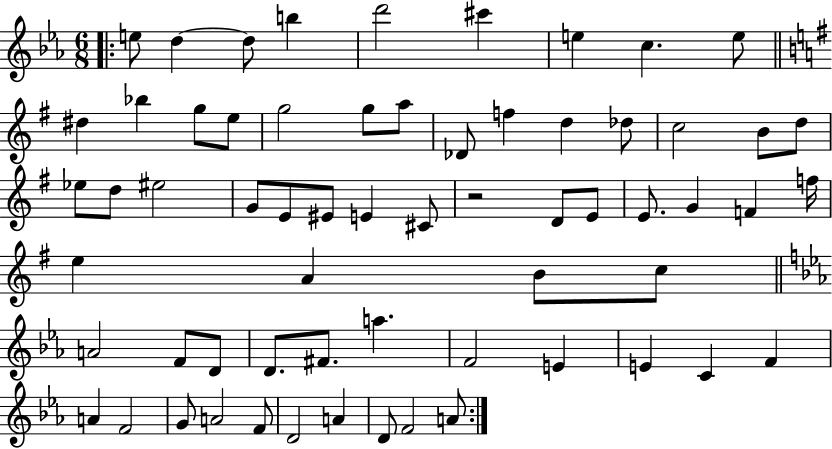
X:1
T:
M:6/8
L:1/8
K:Eb
|: =e d2- d =b2 | d'4 ^c'2 | =e2 c3 =e ||
K:G
^d2 _b2 g e | g4 g a | _D =f2 =d2 _d | c4 B d |
_e d ^e4 | G E ^E =E2 ^C | z4 D E | E3/2 G2 =F2 =f/2 |
e2 A2 B c ||
K:Eb
=A4 F D | D3/2 ^F3/2 =a3 | F4 =E2 | =E2 C2 F2 |
=A2 F4 | G =A4 F | D4 =A2 | D F4 =A :|